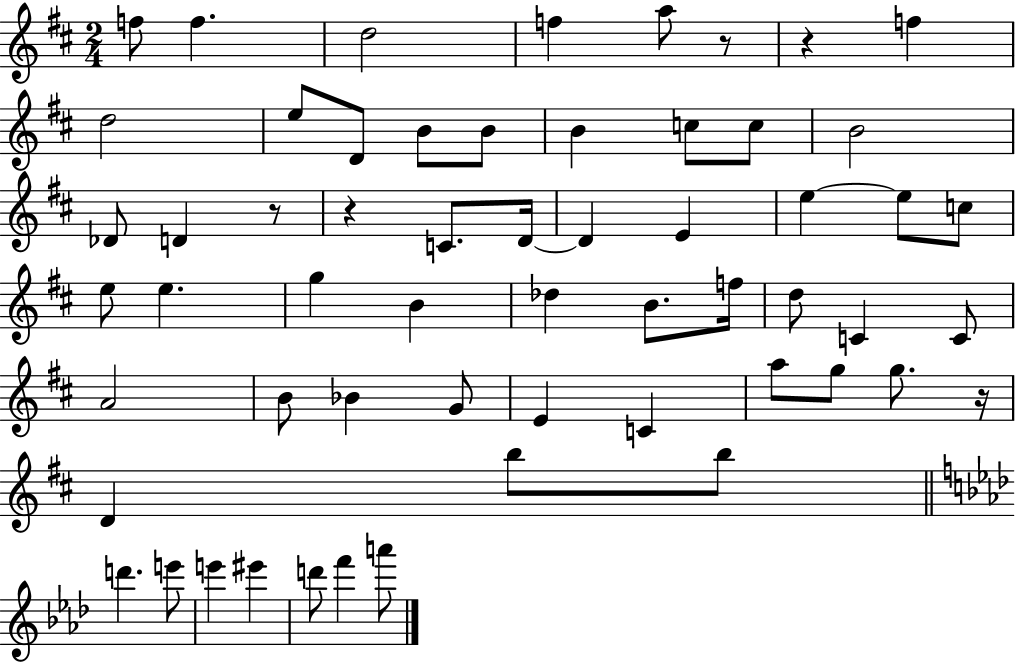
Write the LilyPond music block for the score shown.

{
  \clef treble
  \numericTimeSignature
  \time 2/4
  \key d \major
  f''8 f''4. | d''2 | f''4 a''8 r8 | r4 f''4 | \break d''2 | e''8 d'8 b'8 b'8 | b'4 c''8 c''8 | b'2 | \break des'8 d'4 r8 | r4 c'8. d'16~ | d'4 e'4 | e''4~ e''8 c''8 | \break e''8 e''4. | g''4 b'4 | des''4 b'8. f''16 | d''8 c'4 c'8 | \break a'2 | b'8 bes'4 g'8 | e'4 c'4 | a''8 g''8 g''8. r16 | \break d'4 b''8 b''8 | \bar "||" \break \key f \minor d'''4. e'''8 | e'''4 eis'''4 | d'''8 f'''4 a'''8 | \bar "|."
}